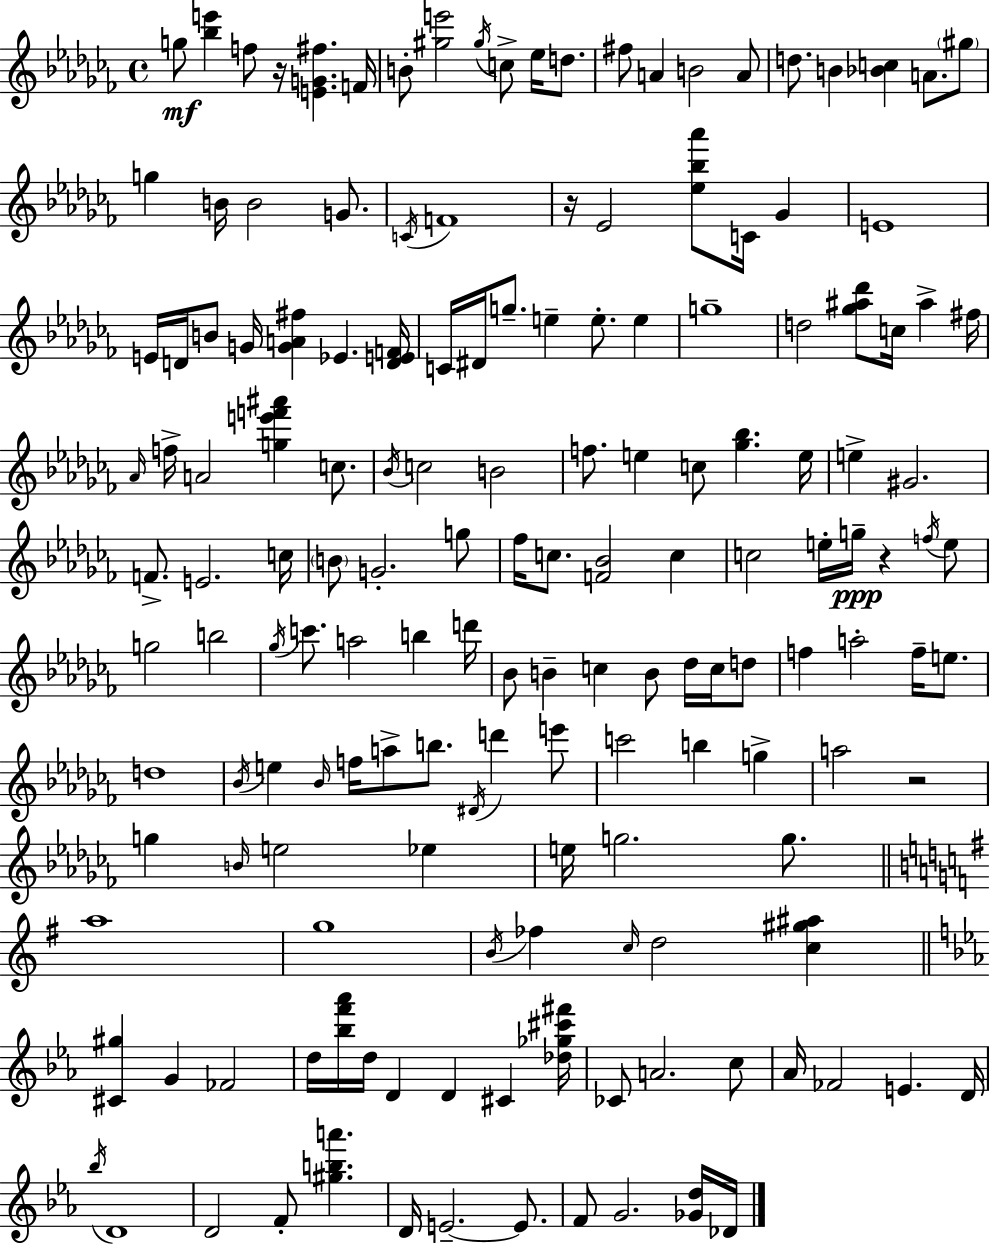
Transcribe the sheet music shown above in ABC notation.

X:1
T:
M:C
L:1/8
K:Abm
!mf!=g [b=e']2 =f z/2 [=E=G^f]3 =F/2 | .=B [^g=e']4 {/^g/2} !accent!=c _e/2 =d3/2 | ^f =A2 =B4 =A | =d3/2 =B2 [_B=c]2 =A3/2 ^g |
=g2 =B/2 =B4 =G3/2 | {/=C/2} =F8 | z/2 E4 [eba'] =C/2 G2 | =E8 |
=E/2 =D/2 =B =G/2 [=G=A^f]2 _E3 [=D=E=F]/2 | =C/2 ^D/2 !tenuto!=g3/2 !tenuto!=e2 .=e3/2 =e2 | !tenuto!=g8 | =d4 [g^a_d'] =c/2 !accent!^a2 ^f/2 |
{A/2} !accent!=f/2 =A4 [=g=e'=f'^a']2 =c3/2 | {/B/2} =c4 =B4 | =f3/2 =e2 =c [gb]3 =e/2 | !accent!=e2 ^G6 |
!accent!=F3/2 =E6 =c/2 | =B .=G6 =g | f/2 =c3/2 [=FB]4 =c2 | =c4 .=e/2 !ppp!!tenuto!=g/2 z2 {/=f/2} =e |
=g4 =b4 | {/g/2} =c'3/2 =a4 =b2 =d'/2 | B !tenuto!=B2 =c2 =B d/2 =c/2 =d | =f2 .=a4 !tenuto!=f/2 =e3/2 |
=d8 | {/B/2} =e2 {B/2} =f/2 !accent!=a =b3/2 {/^D/2} =d'2 =e' | =c'4 =b2 !accent!=g2 | =a4 z4 |
=g2 {=B/2} =e4 _e2 | =e/2 =g6 =g3/2 ||
K:G
a8 | g8 | {/B/2} _f2 {c/2} d4 [c^g^a]2 ||
K:Eb
[^C^g]2 =G2 _F4 | d/2 [bf'a']/2 d/2 D2 D2 ^C2 [_d_g^c'^f']/2 | _C =A6 =c | A/2 _F4 =E3 D/2 |
{/b/2} D8 | D4 .F [^g=b=a']3 | D/2 !tenuto!=E6- =E3/2 | F G6 [_Gd]/2 _D/2 |]